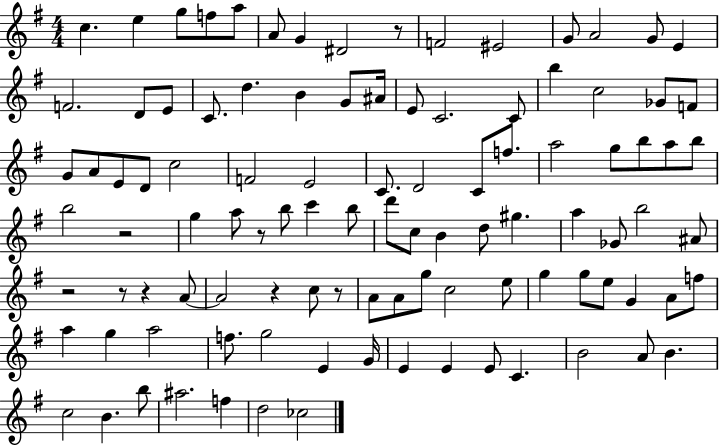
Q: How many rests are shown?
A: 8